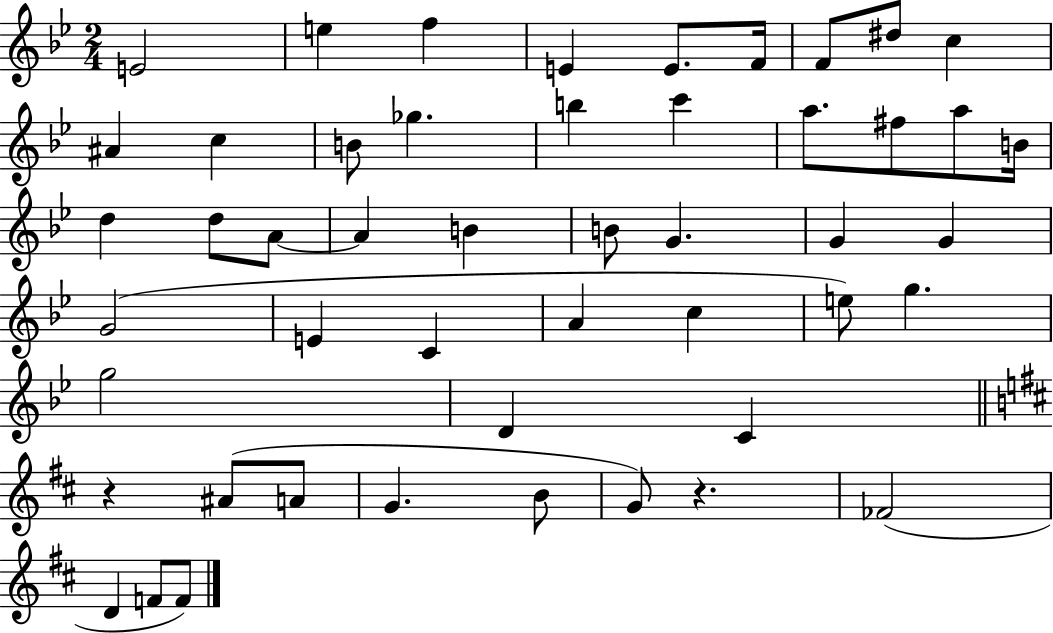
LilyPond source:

{
  \clef treble
  \numericTimeSignature
  \time 2/4
  \key bes \major
  e'2 | e''4 f''4 | e'4 e'8. f'16 | f'8 dis''8 c''4 | \break ais'4 c''4 | b'8 ges''4. | b''4 c'''4 | a''8. fis''8 a''8 b'16 | \break d''4 d''8 a'8~ | a'4 b'4 | b'8 g'4. | g'4 g'4 | \break g'2( | e'4 c'4 | a'4 c''4 | e''8) g''4. | \break g''2 | d'4 c'4 | \bar "||" \break \key d \major r4 ais'8( a'8 | g'4. b'8 | g'8) r4. | fes'2( | \break d'4 f'8 f'8) | \bar "|."
}